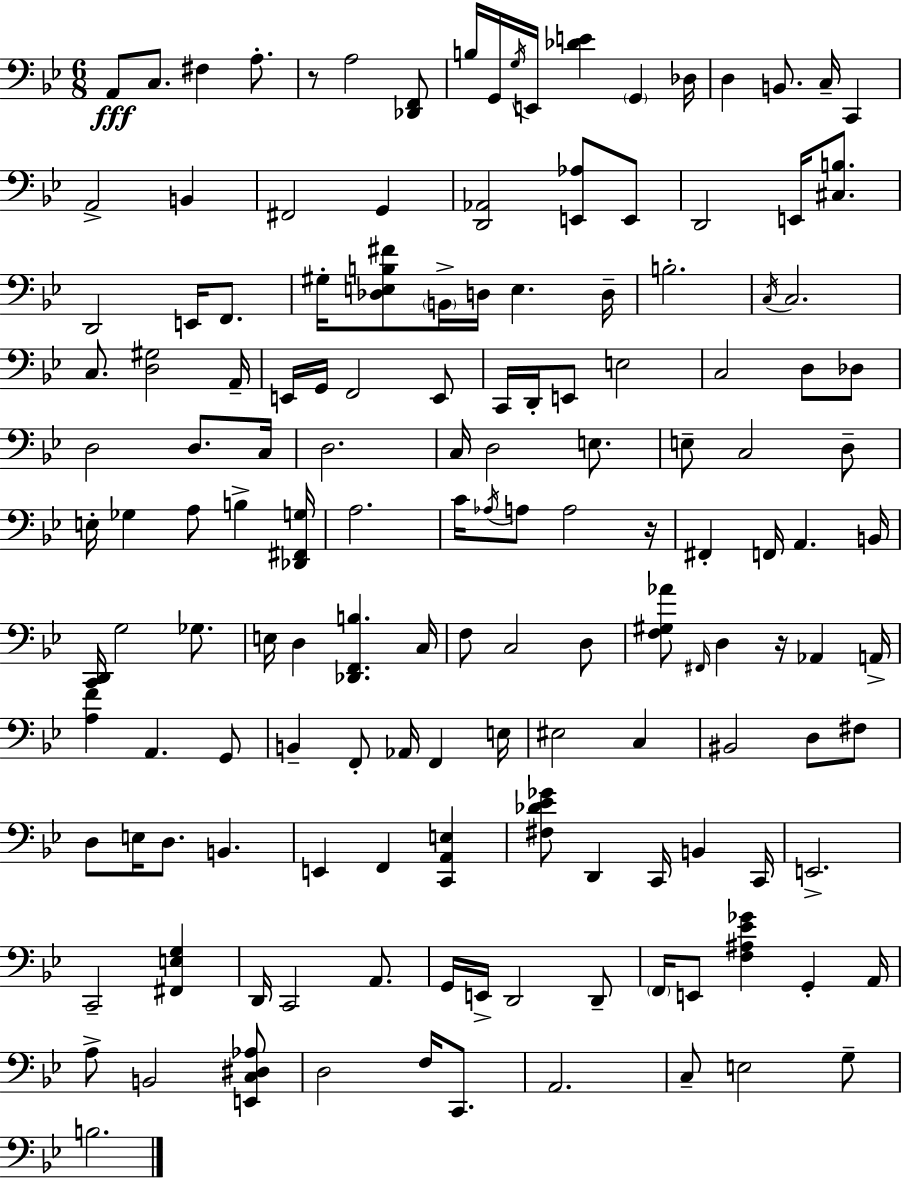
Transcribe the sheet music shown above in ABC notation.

X:1
T:
M:6/8
L:1/8
K:Bb clef=bass
!fff!A,, C,3/2 ^F,2 .A,3/2 | z A,4 [_D,,F,,] | =B,/2 G,,/2 {/G,/2} =E,,/2 [_D=E]2 G,,2 _D,/2 | D,2 =B,,3/2 !tenuto!C,/2 C,,2 |
!accent!A,,4 =B,,2 | ^F,,4 G,,2 | [D,,_A,,]4 [=E,,_A,] =E,, | D,,4 =E,,/2 [^C,=B,]3/2 |
D,,4 =E,,/2 F,,3/2 | .^G,/2 [_D,=E,=B,^F] !accent!=B,,/2 =D,/2 =E,3 !tenuto!=D,/2 | .=B,6 | {/C,/2} C,6 |
C,3/2 [D,^G,]4 !tenuto!A,,/2 | =E,,/2 G,,/2 F,,4 =E,, | C,,/2 .D,,/2 =E,, =E,4 | C,4 D, _D, |
D,4 D,3/2 C,/2 | D,6 | C,/2 D,4 =E,3/2 | !tenuto!=E, C,4 !tenuto!D, |
.=E,/2 _G,2 A, !accent!=B,2 [_D,,^F,,=G,]/2 | A,6 | C/2 {/_A,/2} =A, =A,4 z/2 | .^F,,2 =F,,/2 A,,3 =B,,/2 |
[C,,D,,]/2 G,4 _G,3/2 | =E,/2 D,2 [_D,,F,,=B,]3 C,/2 | F, C,4 D, | [F,^G,_A] {^F,,/2} D,2 z/2 _A,,2 !accent!=A,,/2 |
[A,F]2 A,,3 G,, | !tenuto!=B,,2 .F,, _A,,/2 F,,2 =E,/2 | ^E,4 C,2 | ^B,,4 D, ^F, |
D, =E,/2 D,3/2 =B,,3 | =E,,2 F,,2 [C,,A,,=E,]2 | [^F,_DE_G] =D,,2 C,,/2 =B,,2 C,,/2 | !accent!=E,,6 |
!tenuto!C,,4 [^F,,=E,G,]2 | D,,/2 C,,4 A,,3/2 | G,,/2 !accent!=E,,/2 D,,4 !tenuto!D,, | F,,/2 =E,, [F,^A,_E_G]2 .=G,,2 =A,,/2 |
!accent!A, =B,,4 [=E,,C,^D,_A,] | D,4 F,/2 C,,3/2 | A,,6 | !tenuto!C, =E,4 !tenuto!G, |
=B,6 |]